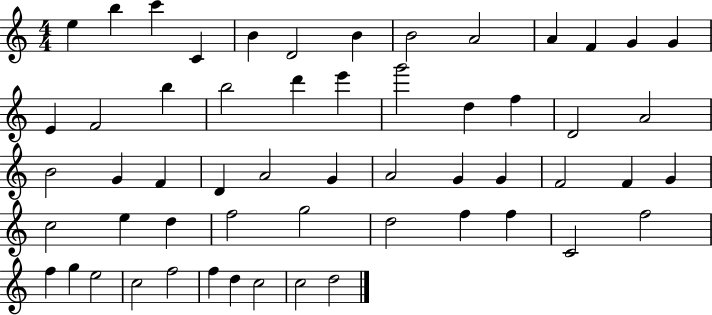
E5/q B5/q C6/q C4/q B4/q D4/h B4/q B4/h A4/h A4/q F4/q G4/q G4/q E4/q F4/h B5/q B5/h D6/q E6/q G6/h D5/q F5/q D4/h A4/h B4/h G4/q F4/q D4/q A4/h G4/q A4/h G4/q G4/q F4/h F4/q G4/q C5/h E5/q D5/q F5/h G5/h D5/h F5/q F5/q C4/h F5/h F5/q G5/q E5/h C5/h F5/h F5/q D5/q C5/h C5/h D5/h